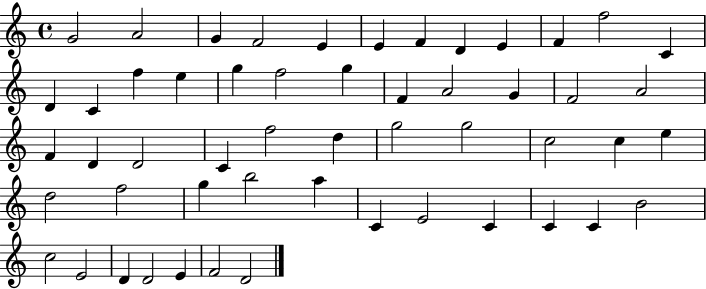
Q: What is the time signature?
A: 4/4